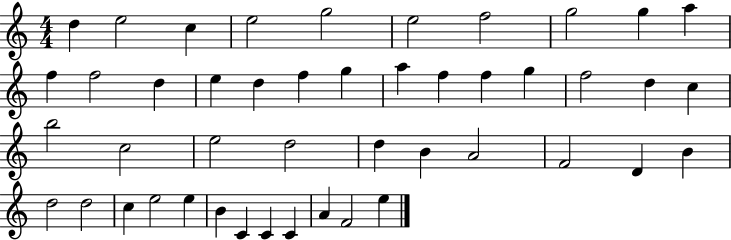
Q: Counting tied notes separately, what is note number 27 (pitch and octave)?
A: E5